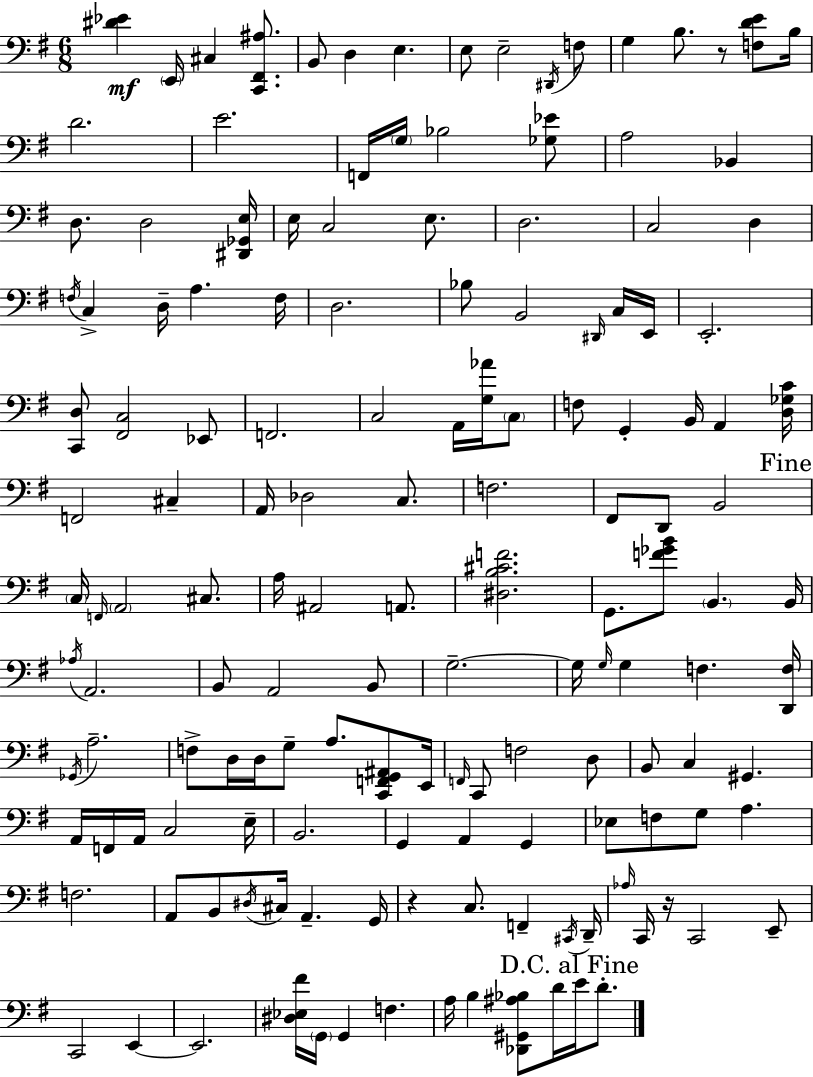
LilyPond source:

{
  \clef bass
  \numericTimeSignature
  \time 6/8
  \key g \major
  <dis' ees'>4\mf \parenthesize e,16 cis4 <c, fis, ais>8. | b,8 d4 e4. | e8 e2-- \acciaccatura { dis,16 } f8 | g4 b8. r8 <f d' e'>8 b16 | \break d'2. | e'2. | f,16 \parenthesize g16 bes2 <ges ees'>8 | a2 bes,4 | \break d8. d2 <dis, ges, e>16 | e16 c2 e8. | d2. | c2 d4 | \break \acciaccatura { f16 } c4-> d16-- a4. f16 | d2. | bes8 b,2 \grace { dis,16 } c16 e,16 | e,2.-. | \break <c, d>8 <fis, c>2 ees,8 | f,2. | c2 a,16 <g aes'>16 \parenthesize c8 | f8 g,4-. b,16 a,4 <d ges c'>16 | \break f,2 cis4-- | a,16 des2 c8. | f2. | fis,8 d,8 b,2 | \break \once \override Score.RehearsalMark.break-visibility = #begin-of-line-invisible \once \override Score.RehearsalMark.self-alignment-X = #RIGHT \mark "Fine" \parenthesize c16 \grace { f,16 } \parenthesize a,2 cis8. | a16 ais,2 a,8. | <dis b cis' f'>2. | g,8. <f' ges' b'>8 \parenthesize b,4. b,16 | \break \acciaccatura { aes16 } a,2. | b,8 a,2 b,8 | g2.--~ | g16 \grace { g16 } g4 f4. <d, f>16 | \break \acciaccatura { ges,16 } a2.-- | f8-> d16 d16 g8-- a8. <c, f, g, ais,>8 e,16 | \grace { f,16 } c,8 f2 d8 | b,8 c4 gis,4. | \break a,16 f,16 a,16 c2 e16-- | b,2. | g,4 a,4 g,4 | ees8 f8 g8 a4. | \break f2. | a,8 b,8 \acciaccatura { dis16 } cis16 a,4.-- g,16 | r4 c8. f,4-- \acciaccatura { cis,16 } d,16-- | \grace { aes16 } c,16 r16 c,2 e,8-- | \break c,2 e,4~ | e,2. | <dis ees fis'>16 \parenthesize g,16 g,4 f4. | a16 b4 <des, gis, ais bes>8 d'16 e'16 d'8.-. | \break \once \override Score.RehearsalMark.break-visibility = #begin-of-line-invisible \once \override Score.RehearsalMark.self-alignment-X = #RIGHT \mark "D.C. al Fine" \bar "|."
}